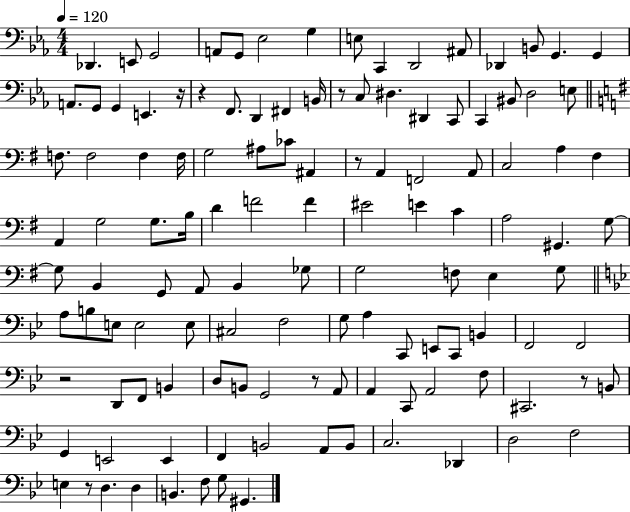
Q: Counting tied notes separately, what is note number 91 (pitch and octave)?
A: A2